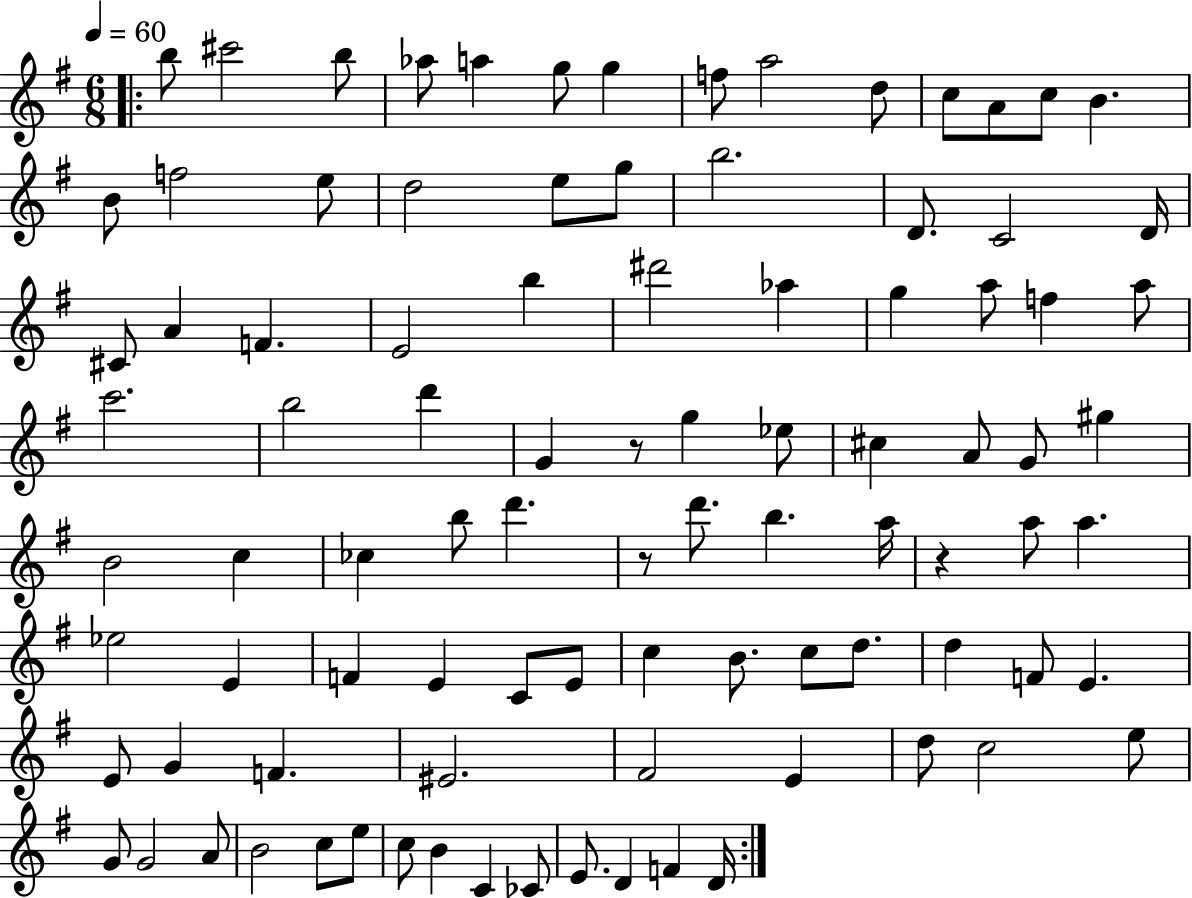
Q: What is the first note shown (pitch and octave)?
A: B5